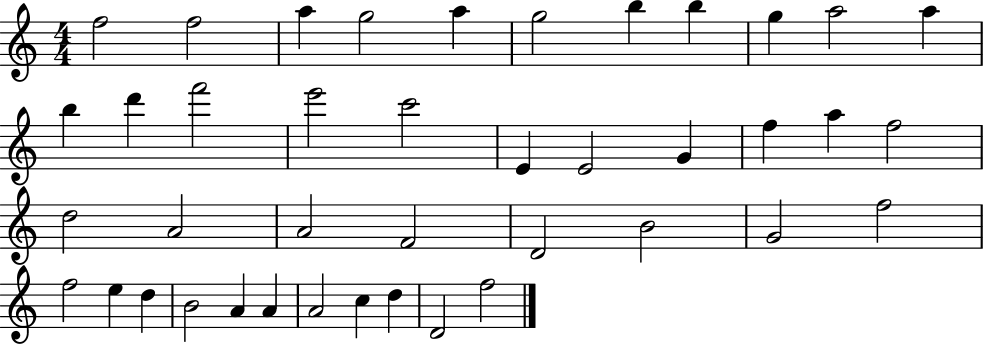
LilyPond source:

{
  \clef treble
  \numericTimeSignature
  \time 4/4
  \key c \major
  f''2 f''2 | a''4 g''2 a''4 | g''2 b''4 b''4 | g''4 a''2 a''4 | \break b''4 d'''4 f'''2 | e'''2 c'''2 | e'4 e'2 g'4 | f''4 a''4 f''2 | \break d''2 a'2 | a'2 f'2 | d'2 b'2 | g'2 f''2 | \break f''2 e''4 d''4 | b'2 a'4 a'4 | a'2 c''4 d''4 | d'2 f''2 | \break \bar "|."
}